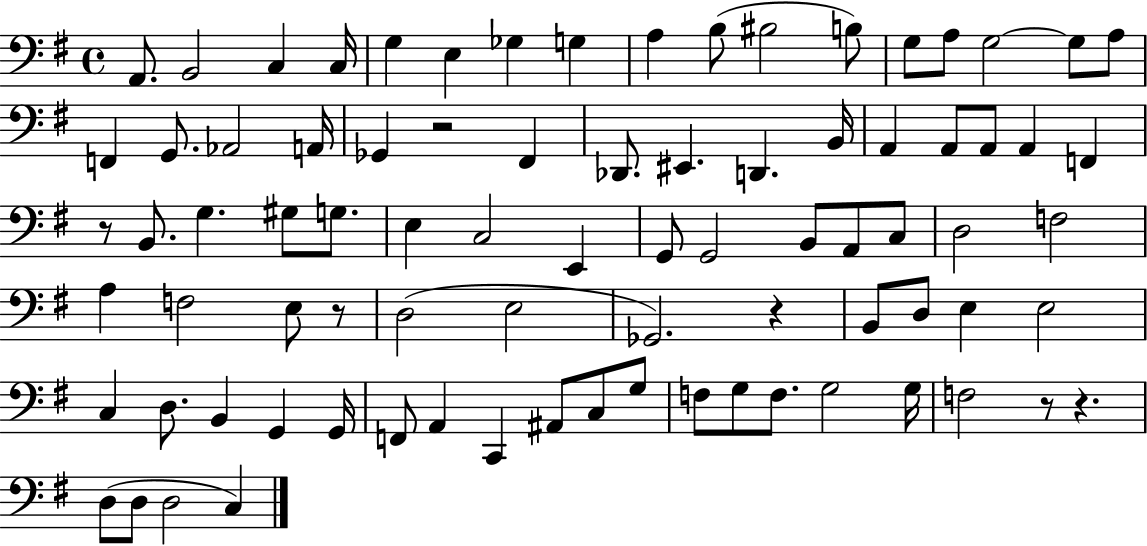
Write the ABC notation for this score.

X:1
T:
M:C
L:1/8
K:G clef=bass
A,,3/2 B,,4 C,2 C,/2 | G,2 E,2 _G,2 =G,2 | A,2 (B, ^B,4 =B,) | G, A, G,4- G, A, |
=F,,2 G,,3/2 _A,,4 =A,,/2 | _G,,2 z4 F,,2 | _D,,3/2 ^E,,3 =D,,3 B,,/2 | A,,2 A,, A,, A,,2 =F,,2 |
z B,,3/2 G,3 ^G, =G,3/2 | E,2 C,4 E,,2 | G,, G,,4 B,, A,, C, | D,4 =F,4 |
A,2 =F,4 E, z | (D,4 E,4 | _G,,6) z2 | B,, D, E,2 E,4 |
C,2 D,3/2 B,,2 G,,2 G,,/2 | =F,, A,,2 C,,2 ^A,, C, G, | =F, G, =F,3/2 G,4 G,/2 | =F,4 z z3 |
(D, D, D,4 C,2) |]